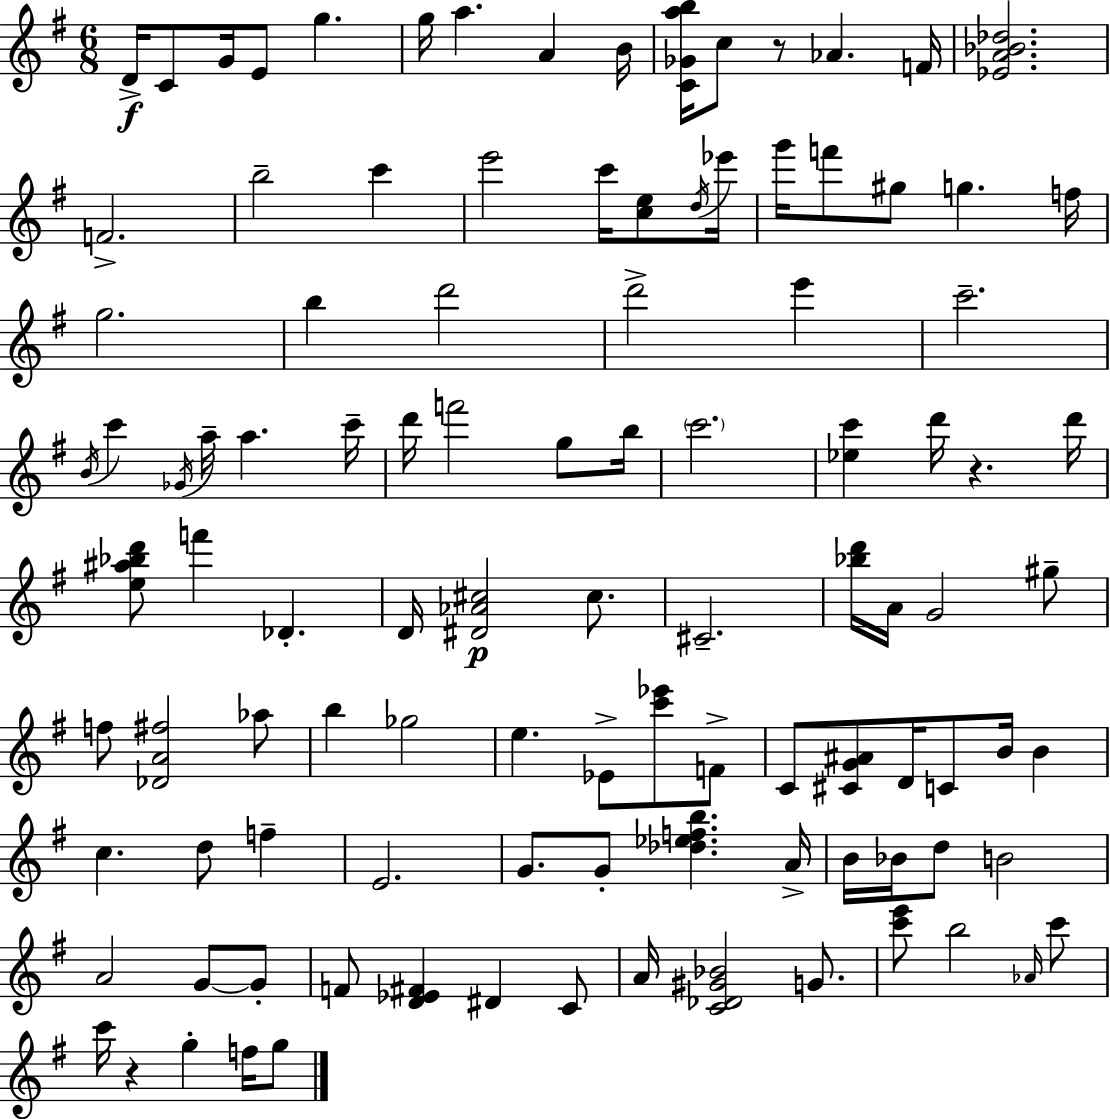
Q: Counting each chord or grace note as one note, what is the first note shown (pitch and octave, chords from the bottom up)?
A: D4